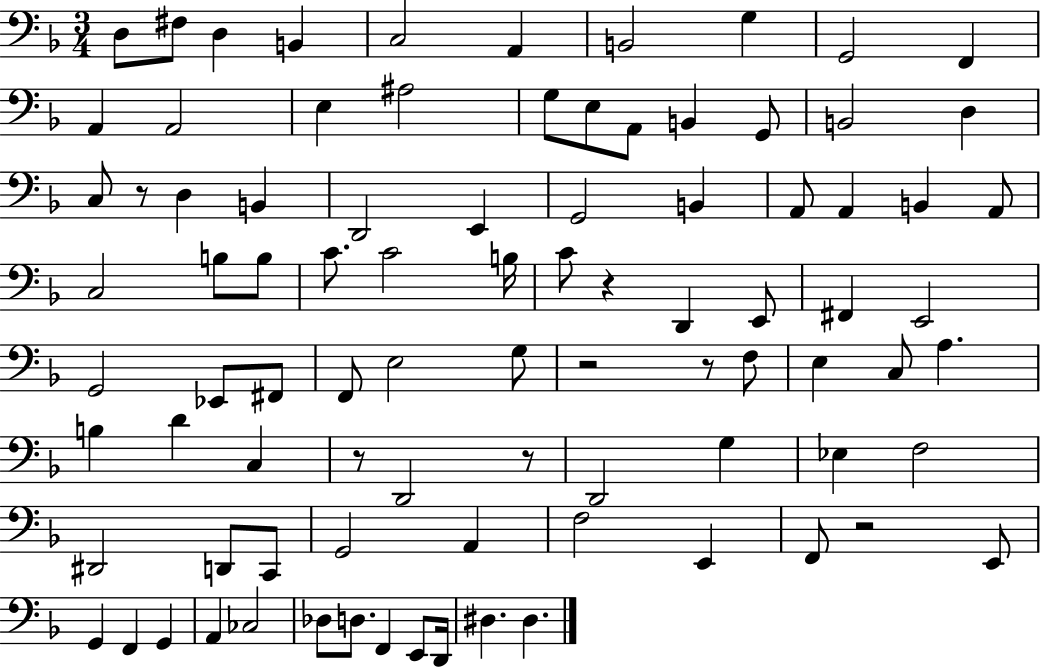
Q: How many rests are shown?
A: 7